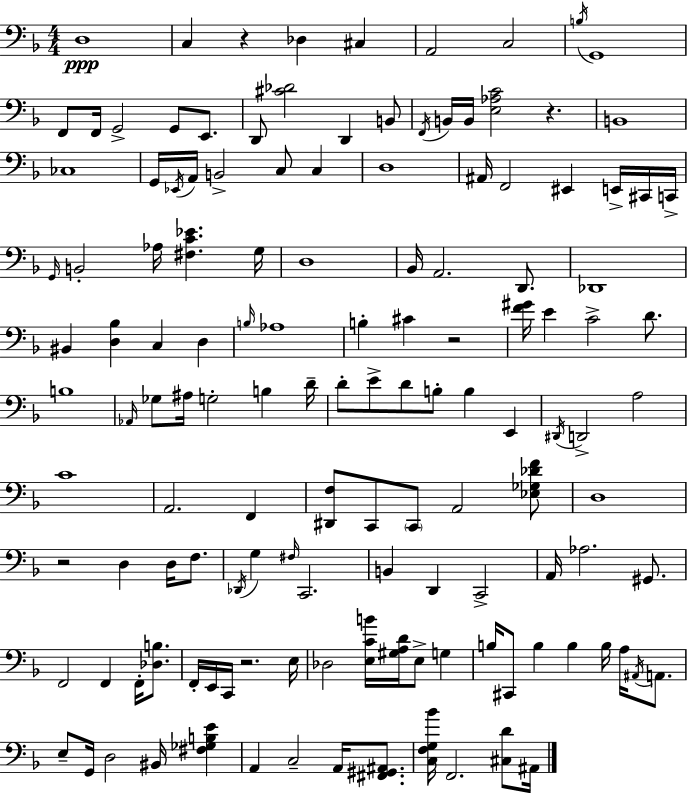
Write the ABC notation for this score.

X:1
T:
M:4/4
L:1/8
K:Dm clef=bass
!ppp!D,8 | C,2 z2 _D,2 ^C,2 | A,,4 C,4 | {/=B,/2} G,,8 |
F,, F,,/2 !accent!G,,4 G,, E,,3/2 | D,, [^C_D]4 =D,,2 =B,, | {/F,,/2} =B,,/2 =B,,/2 [E,_A,C]4 z3 | =B,,8 |
_C,8 | G,,/2 {/_E,,/2} A,,/2 !accent!=B,,4 C, C,2 | D,8 | ^A,,/2 F,,4 ^E,,2 !accent!=E,,/2 ^C,,/2 !accent!=C,,/2 |
{G,,/2} .=B,,4 _A,/2 [^F,C_E]3 G,/2 | D,8 | B,,/2 A,,6 D,,3/2 | _D,,8 |
^B,,2 [D,_B,]2 C,2 D,2 | {=B,/2} _A,8 | .=B,2 ^C2 z4 | [F^G]/2 E2 !accent!C4 D3/2 |
=B,8 | {_A,,/2} _G, ^A,/2 .=G,4 =B,2 !tenuto!D/2 | .D !accent!E D .=B, =B,2 E,,2 | {/^D,,/2} !accent!=D,,4 A,4 |
C8 | A,,6 F,,2 | [^D,,F,] C,, C,, A,,4 [_E,_G,_DF] | D,8 |
z4 D,2 D,/2 F,3/2 | {/_D,,/2} G,2 {^F,/2} C,,6 | =B,,2 D,,2 !accent!C,,4 | A,,/2 _A,6 ^G,,3/2 |
F,,4 F,,2 .F,,/2 [_D,=B,]3/2 | .F,,/2 E,,/2 C,,/2 z6 E,/2 | _D,4 [E,C=B]/2 [^G,A,=D]/2 !accent!E, =G,2 | =B,/2 ^C,, =B,2 =B,2 =B,/2 A,/2 {/^A,,/2} =A,,3/2 |
!tenuto!E, G,,/2 D,4 ^B,,/2 [^F,_G,=B,E]2 | A,,2 !tenuto!C,4 A,,/2 [^F,,^G,,^A,,]3/2 | [C,F,G,B]/2 F,,6 [^C,D] ^A,,/2 |]